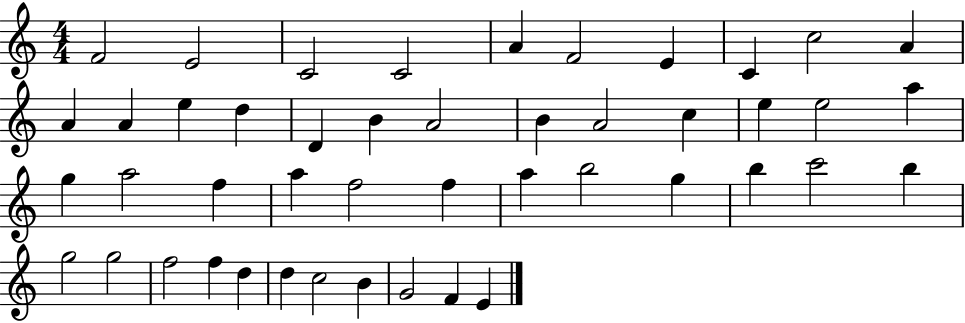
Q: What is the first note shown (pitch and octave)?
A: F4